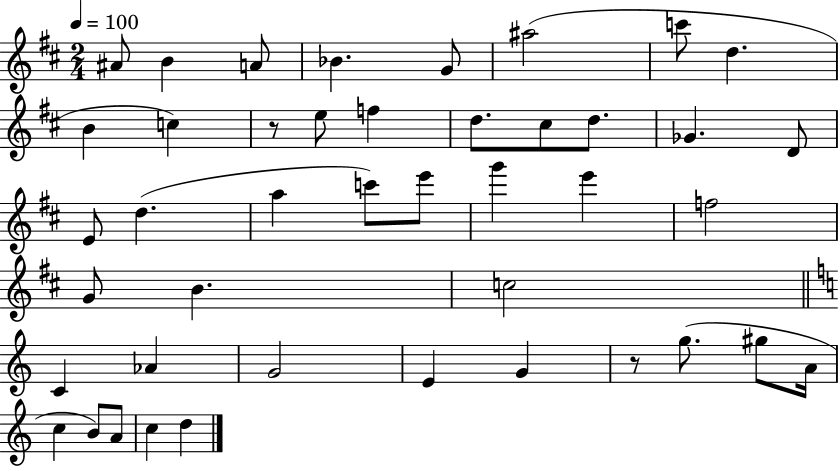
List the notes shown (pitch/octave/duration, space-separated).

A#4/e B4/q A4/e Bb4/q. G4/e A#5/h C6/e D5/q. B4/q C5/q R/e E5/e F5/q D5/e. C#5/e D5/e. Gb4/q. D4/e E4/e D5/q. A5/q C6/e E6/e G6/q E6/q F5/h G4/e B4/q. C5/h C4/q Ab4/q G4/h E4/q G4/q R/e G5/e. G#5/e A4/s C5/q B4/e A4/e C5/q D5/q